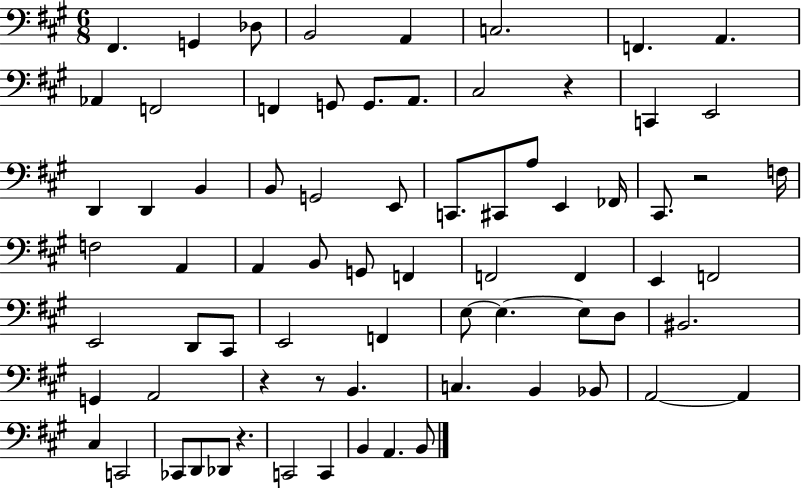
{
  \clef bass
  \numericTimeSignature
  \time 6/8
  \key a \major
  fis,4. g,4 des8 | b,2 a,4 | c2. | f,4. a,4. | \break aes,4 f,2 | f,4 g,8 g,8. a,8. | cis2 r4 | c,4 e,2 | \break d,4 d,4 b,4 | b,8 g,2 e,8 | c,8. cis,8 a8 e,4 fes,16 | cis,8. r2 f16 | \break f2 a,4 | a,4 b,8 g,8 f,4 | f,2 f,4 | e,4 f,2 | \break e,2 d,8 cis,8 | e,2 f,4 | e8~ e4.~ e8 d8 | bis,2. | \break g,4 a,2 | r4 r8 b,4. | c4. b,4 bes,8 | a,2~ a,4 | \break cis4 c,2 | ces,8 d,8 des,8 r4. | c,2 c,4 | b,4 a,4. b,8 | \break \bar "|."
}